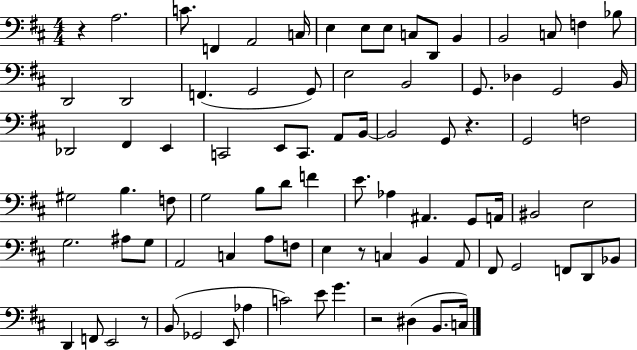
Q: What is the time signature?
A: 4/4